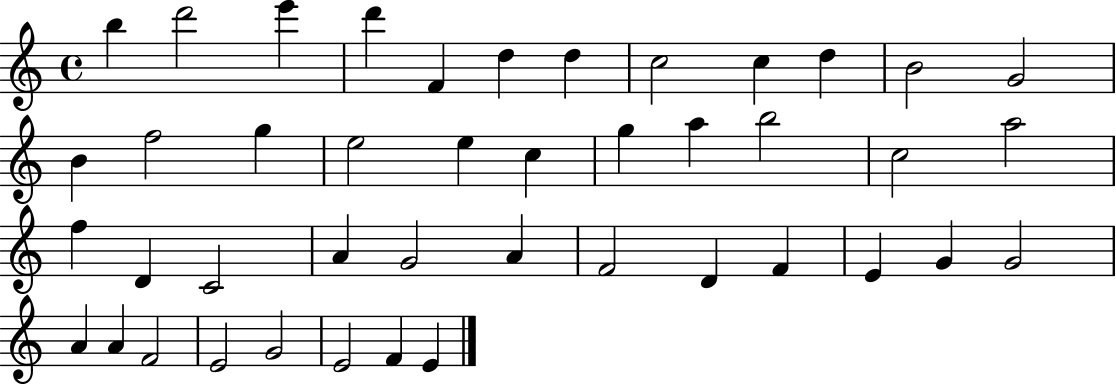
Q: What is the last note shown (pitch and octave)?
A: E4